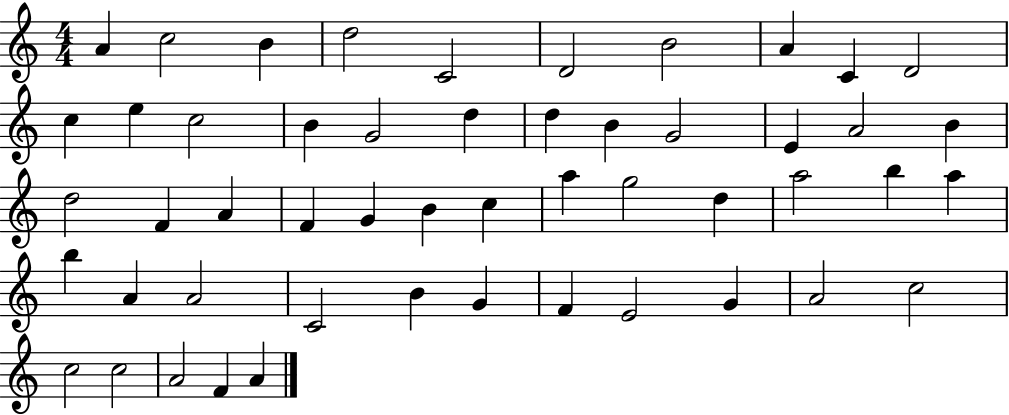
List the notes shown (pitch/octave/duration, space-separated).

A4/q C5/h B4/q D5/h C4/h D4/h B4/h A4/q C4/q D4/h C5/q E5/q C5/h B4/q G4/h D5/q D5/q B4/q G4/h E4/q A4/h B4/q D5/h F4/q A4/q F4/q G4/q B4/q C5/q A5/q G5/h D5/q A5/h B5/q A5/q B5/q A4/q A4/h C4/h B4/q G4/q F4/q E4/h G4/q A4/h C5/h C5/h C5/h A4/h F4/q A4/q